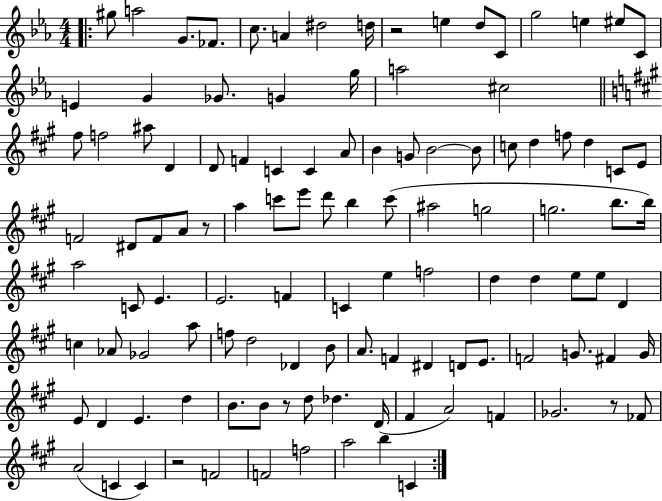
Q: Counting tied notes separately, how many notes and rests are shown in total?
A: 114